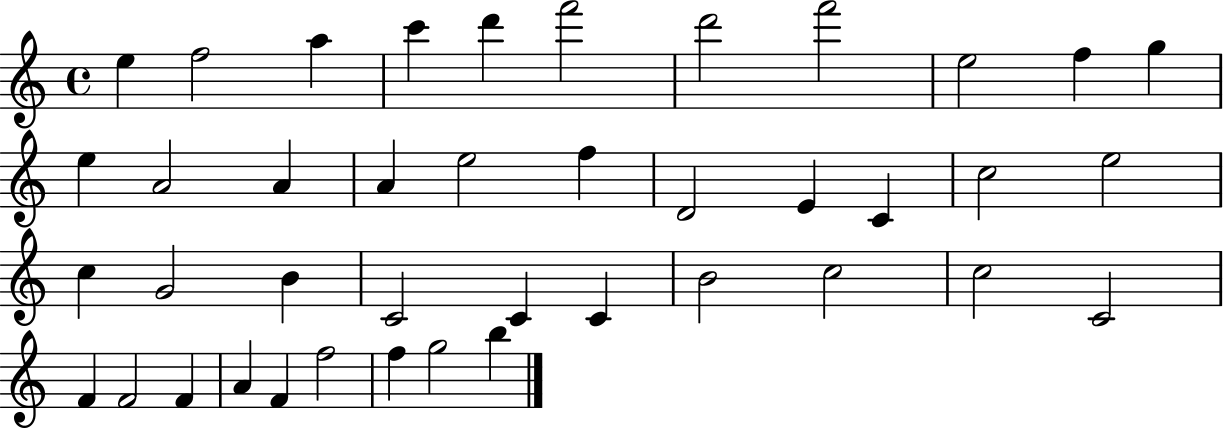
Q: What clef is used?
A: treble